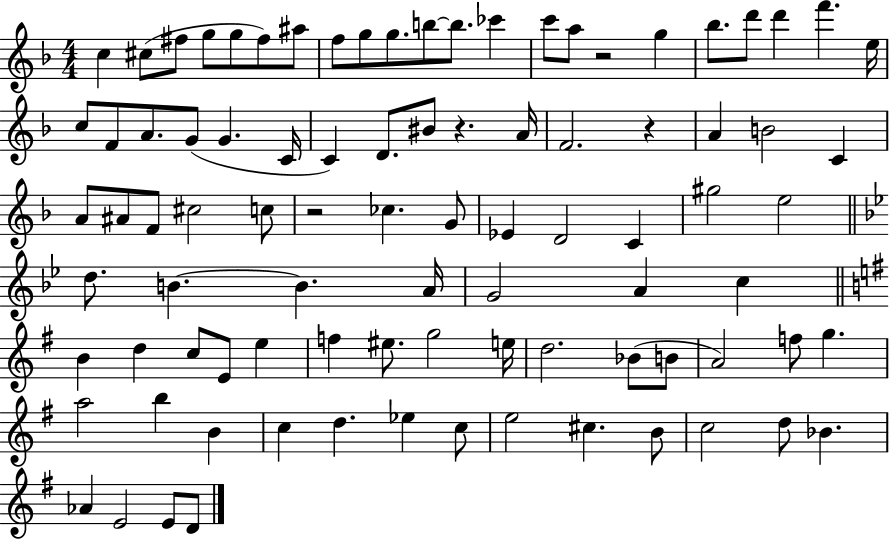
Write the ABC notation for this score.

X:1
T:
M:4/4
L:1/8
K:F
c2 (^c ^f g g ^f) ^a | f g g3/2 =b- =b3/2 _c'2 | c' a z4 g2 | b3/2 d' d'2 f'3 e/2 |
c F A3/2 (G G3 C/2 | C2) D3/2 ^B z3 A/2 | F6 z2 | A2 =B4 C2 |
A ^A F ^c4 =c | z4 _c3 G | _E2 D4 C2 | ^g4 e4 ||
K:Bb
d3/2 =B3- =B3 A/2 | G4 A2 c2 ||
K:G
B2 d2 c E e2 | =f2 ^e3/2 g4 =e/2 | d6 (_B =B | A4) =f g3 |
a4 b2 B2 | c2 d3 _e2 c | e4 ^c3 B | c4 d _B3 |
_A2 E4 E D |]